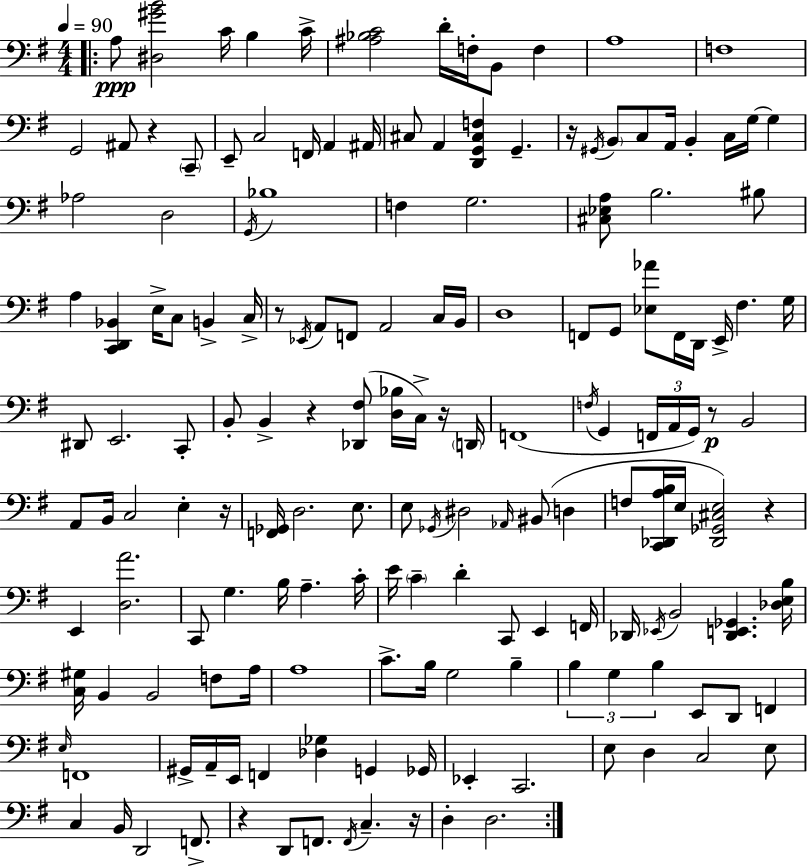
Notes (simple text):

A3/e [D#3,G#4,B4]/h C4/s B3/q C4/s [A#3,Bb3,C4]/h D4/s F3/s B2/e F3/q A3/w F3/w G2/h A#2/e R/q C2/e E2/e C3/h F2/s A2/q A#2/s C#3/e A2/q [D2,G2,C#3,F3]/q G2/q. R/s {G#2/s} B2/e C3/e A2/s B2/q C3/s G3/s G3/q Ab3/h D3/h {G2/s} Bb3/w F3/q G3/h. [C#3,Eb3,A3]/e B3/h. B#3/e A3/q [C2,D2,Bb2]/q E3/s C3/e B2/q C3/s R/e {Eb2/s} A2/e F2/e A2/h C3/s B2/s D3/w F2/e G2/e [Eb3,Ab4]/e F2/s D2/s E2/s F#3/q. G3/s D#2/e E2/h. C2/e B2/e B2/q R/q [Db2,F#3]/e [D3,Bb3]/s C3/s R/s D2/s F2/w {F3/s} G2/q 3(F2/s A2/s G2/s) R/e B2/h A2/e B2/s C3/h E3/q R/s [F2,Gb2]/s D3/h. E3/e. E3/e {Gb2/s} D#3/h {Ab2/s} B#2/e D3/q F3/e [C2,Db2,A3,B3]/s E3/s [Db2,Gb2,C#3,E3]/h R/q E2/q [D3,A4]/h. C2/e G3/q. B3/s A3/q. C4/s E4/s C4/q D4/q C2/e E2/q F2/s Db2/s {Eb2/s} B2/h [Db2,E2,Gb2]/q. [Db3,E3,B3]/s [C3,G#3]/s B2/q B2/h F3/e A3/s A3/w C4/e. B3/s G3/h B3/q 3(B3/q G3/q B3/q) E2/e D2/e F2/q {E3/s} F2/w G#2/s A2/s E2/s F2/q [Db3,Gb3]/q G2/q Gb2/s Eb2/q C2/h. E3/e D3/q C3/h E3/e C3/q B2/s D2/h F2/e. R/q D2/e F2/e. {F2/s} C3/q. R/s D3/q D3/h.